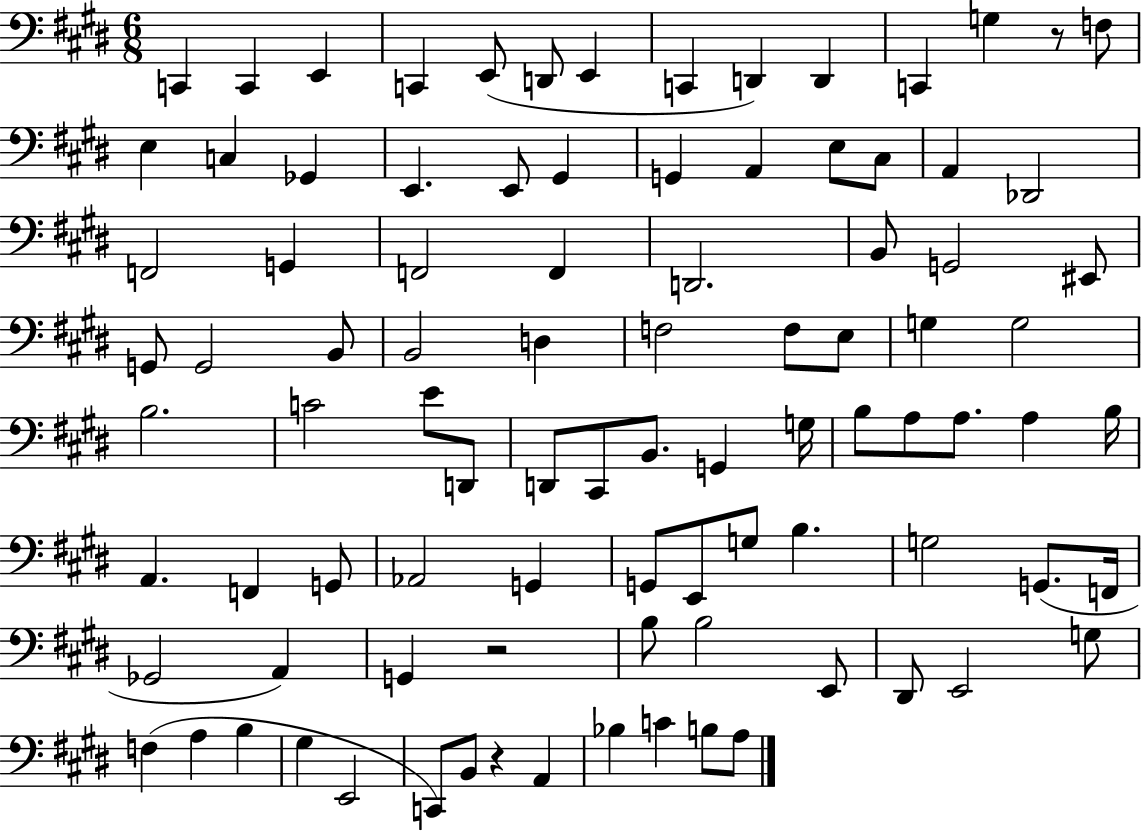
X:1
T:
M:6/8
L:1/8
K:E clef=bass
=C,,2 =C,,2 E,,2 | =C,,2 (E,, =D,, E,,2 | =C,,2 =D,,2) =D,,2 | =C,,2 =G,2 z =F, |
E,2 =C,2 _G,,2 | E,,3 E,, G,,2 | =G,,2 A,,2 E, C, | A,,2 _D,,4 |
=F,,4 =G,,2 | =F,,4 =F,,2 | =D,,6 | B,, =G,,4 ^E,, |
=G,, =G,,4 B,, | B,,4 =D,2 | =F,4 =F, E, | =G,2 =G,4 |
B,6 | =C4 E =D,, | =D,, C,, B,,3/2 =G,,2 =G,/2 | B, A, A,3/2 A,2 B,/2 |
A,,3 =F,,2 =G,, | _A,,4 =G,,2 | =G,, E,, =G, B,3 | =G,4 (=G,,3/2 =F,,/2 |
_G,,4 A,,2) | =G,,2 z4 | B, B,4 E,, | D,, E,,4 =G, |
(=F,2 A,2 B,2 | G,2 E,,4 | =C,,) B,, z2 A,,2 | _B,2 =C2 =B, A, |]